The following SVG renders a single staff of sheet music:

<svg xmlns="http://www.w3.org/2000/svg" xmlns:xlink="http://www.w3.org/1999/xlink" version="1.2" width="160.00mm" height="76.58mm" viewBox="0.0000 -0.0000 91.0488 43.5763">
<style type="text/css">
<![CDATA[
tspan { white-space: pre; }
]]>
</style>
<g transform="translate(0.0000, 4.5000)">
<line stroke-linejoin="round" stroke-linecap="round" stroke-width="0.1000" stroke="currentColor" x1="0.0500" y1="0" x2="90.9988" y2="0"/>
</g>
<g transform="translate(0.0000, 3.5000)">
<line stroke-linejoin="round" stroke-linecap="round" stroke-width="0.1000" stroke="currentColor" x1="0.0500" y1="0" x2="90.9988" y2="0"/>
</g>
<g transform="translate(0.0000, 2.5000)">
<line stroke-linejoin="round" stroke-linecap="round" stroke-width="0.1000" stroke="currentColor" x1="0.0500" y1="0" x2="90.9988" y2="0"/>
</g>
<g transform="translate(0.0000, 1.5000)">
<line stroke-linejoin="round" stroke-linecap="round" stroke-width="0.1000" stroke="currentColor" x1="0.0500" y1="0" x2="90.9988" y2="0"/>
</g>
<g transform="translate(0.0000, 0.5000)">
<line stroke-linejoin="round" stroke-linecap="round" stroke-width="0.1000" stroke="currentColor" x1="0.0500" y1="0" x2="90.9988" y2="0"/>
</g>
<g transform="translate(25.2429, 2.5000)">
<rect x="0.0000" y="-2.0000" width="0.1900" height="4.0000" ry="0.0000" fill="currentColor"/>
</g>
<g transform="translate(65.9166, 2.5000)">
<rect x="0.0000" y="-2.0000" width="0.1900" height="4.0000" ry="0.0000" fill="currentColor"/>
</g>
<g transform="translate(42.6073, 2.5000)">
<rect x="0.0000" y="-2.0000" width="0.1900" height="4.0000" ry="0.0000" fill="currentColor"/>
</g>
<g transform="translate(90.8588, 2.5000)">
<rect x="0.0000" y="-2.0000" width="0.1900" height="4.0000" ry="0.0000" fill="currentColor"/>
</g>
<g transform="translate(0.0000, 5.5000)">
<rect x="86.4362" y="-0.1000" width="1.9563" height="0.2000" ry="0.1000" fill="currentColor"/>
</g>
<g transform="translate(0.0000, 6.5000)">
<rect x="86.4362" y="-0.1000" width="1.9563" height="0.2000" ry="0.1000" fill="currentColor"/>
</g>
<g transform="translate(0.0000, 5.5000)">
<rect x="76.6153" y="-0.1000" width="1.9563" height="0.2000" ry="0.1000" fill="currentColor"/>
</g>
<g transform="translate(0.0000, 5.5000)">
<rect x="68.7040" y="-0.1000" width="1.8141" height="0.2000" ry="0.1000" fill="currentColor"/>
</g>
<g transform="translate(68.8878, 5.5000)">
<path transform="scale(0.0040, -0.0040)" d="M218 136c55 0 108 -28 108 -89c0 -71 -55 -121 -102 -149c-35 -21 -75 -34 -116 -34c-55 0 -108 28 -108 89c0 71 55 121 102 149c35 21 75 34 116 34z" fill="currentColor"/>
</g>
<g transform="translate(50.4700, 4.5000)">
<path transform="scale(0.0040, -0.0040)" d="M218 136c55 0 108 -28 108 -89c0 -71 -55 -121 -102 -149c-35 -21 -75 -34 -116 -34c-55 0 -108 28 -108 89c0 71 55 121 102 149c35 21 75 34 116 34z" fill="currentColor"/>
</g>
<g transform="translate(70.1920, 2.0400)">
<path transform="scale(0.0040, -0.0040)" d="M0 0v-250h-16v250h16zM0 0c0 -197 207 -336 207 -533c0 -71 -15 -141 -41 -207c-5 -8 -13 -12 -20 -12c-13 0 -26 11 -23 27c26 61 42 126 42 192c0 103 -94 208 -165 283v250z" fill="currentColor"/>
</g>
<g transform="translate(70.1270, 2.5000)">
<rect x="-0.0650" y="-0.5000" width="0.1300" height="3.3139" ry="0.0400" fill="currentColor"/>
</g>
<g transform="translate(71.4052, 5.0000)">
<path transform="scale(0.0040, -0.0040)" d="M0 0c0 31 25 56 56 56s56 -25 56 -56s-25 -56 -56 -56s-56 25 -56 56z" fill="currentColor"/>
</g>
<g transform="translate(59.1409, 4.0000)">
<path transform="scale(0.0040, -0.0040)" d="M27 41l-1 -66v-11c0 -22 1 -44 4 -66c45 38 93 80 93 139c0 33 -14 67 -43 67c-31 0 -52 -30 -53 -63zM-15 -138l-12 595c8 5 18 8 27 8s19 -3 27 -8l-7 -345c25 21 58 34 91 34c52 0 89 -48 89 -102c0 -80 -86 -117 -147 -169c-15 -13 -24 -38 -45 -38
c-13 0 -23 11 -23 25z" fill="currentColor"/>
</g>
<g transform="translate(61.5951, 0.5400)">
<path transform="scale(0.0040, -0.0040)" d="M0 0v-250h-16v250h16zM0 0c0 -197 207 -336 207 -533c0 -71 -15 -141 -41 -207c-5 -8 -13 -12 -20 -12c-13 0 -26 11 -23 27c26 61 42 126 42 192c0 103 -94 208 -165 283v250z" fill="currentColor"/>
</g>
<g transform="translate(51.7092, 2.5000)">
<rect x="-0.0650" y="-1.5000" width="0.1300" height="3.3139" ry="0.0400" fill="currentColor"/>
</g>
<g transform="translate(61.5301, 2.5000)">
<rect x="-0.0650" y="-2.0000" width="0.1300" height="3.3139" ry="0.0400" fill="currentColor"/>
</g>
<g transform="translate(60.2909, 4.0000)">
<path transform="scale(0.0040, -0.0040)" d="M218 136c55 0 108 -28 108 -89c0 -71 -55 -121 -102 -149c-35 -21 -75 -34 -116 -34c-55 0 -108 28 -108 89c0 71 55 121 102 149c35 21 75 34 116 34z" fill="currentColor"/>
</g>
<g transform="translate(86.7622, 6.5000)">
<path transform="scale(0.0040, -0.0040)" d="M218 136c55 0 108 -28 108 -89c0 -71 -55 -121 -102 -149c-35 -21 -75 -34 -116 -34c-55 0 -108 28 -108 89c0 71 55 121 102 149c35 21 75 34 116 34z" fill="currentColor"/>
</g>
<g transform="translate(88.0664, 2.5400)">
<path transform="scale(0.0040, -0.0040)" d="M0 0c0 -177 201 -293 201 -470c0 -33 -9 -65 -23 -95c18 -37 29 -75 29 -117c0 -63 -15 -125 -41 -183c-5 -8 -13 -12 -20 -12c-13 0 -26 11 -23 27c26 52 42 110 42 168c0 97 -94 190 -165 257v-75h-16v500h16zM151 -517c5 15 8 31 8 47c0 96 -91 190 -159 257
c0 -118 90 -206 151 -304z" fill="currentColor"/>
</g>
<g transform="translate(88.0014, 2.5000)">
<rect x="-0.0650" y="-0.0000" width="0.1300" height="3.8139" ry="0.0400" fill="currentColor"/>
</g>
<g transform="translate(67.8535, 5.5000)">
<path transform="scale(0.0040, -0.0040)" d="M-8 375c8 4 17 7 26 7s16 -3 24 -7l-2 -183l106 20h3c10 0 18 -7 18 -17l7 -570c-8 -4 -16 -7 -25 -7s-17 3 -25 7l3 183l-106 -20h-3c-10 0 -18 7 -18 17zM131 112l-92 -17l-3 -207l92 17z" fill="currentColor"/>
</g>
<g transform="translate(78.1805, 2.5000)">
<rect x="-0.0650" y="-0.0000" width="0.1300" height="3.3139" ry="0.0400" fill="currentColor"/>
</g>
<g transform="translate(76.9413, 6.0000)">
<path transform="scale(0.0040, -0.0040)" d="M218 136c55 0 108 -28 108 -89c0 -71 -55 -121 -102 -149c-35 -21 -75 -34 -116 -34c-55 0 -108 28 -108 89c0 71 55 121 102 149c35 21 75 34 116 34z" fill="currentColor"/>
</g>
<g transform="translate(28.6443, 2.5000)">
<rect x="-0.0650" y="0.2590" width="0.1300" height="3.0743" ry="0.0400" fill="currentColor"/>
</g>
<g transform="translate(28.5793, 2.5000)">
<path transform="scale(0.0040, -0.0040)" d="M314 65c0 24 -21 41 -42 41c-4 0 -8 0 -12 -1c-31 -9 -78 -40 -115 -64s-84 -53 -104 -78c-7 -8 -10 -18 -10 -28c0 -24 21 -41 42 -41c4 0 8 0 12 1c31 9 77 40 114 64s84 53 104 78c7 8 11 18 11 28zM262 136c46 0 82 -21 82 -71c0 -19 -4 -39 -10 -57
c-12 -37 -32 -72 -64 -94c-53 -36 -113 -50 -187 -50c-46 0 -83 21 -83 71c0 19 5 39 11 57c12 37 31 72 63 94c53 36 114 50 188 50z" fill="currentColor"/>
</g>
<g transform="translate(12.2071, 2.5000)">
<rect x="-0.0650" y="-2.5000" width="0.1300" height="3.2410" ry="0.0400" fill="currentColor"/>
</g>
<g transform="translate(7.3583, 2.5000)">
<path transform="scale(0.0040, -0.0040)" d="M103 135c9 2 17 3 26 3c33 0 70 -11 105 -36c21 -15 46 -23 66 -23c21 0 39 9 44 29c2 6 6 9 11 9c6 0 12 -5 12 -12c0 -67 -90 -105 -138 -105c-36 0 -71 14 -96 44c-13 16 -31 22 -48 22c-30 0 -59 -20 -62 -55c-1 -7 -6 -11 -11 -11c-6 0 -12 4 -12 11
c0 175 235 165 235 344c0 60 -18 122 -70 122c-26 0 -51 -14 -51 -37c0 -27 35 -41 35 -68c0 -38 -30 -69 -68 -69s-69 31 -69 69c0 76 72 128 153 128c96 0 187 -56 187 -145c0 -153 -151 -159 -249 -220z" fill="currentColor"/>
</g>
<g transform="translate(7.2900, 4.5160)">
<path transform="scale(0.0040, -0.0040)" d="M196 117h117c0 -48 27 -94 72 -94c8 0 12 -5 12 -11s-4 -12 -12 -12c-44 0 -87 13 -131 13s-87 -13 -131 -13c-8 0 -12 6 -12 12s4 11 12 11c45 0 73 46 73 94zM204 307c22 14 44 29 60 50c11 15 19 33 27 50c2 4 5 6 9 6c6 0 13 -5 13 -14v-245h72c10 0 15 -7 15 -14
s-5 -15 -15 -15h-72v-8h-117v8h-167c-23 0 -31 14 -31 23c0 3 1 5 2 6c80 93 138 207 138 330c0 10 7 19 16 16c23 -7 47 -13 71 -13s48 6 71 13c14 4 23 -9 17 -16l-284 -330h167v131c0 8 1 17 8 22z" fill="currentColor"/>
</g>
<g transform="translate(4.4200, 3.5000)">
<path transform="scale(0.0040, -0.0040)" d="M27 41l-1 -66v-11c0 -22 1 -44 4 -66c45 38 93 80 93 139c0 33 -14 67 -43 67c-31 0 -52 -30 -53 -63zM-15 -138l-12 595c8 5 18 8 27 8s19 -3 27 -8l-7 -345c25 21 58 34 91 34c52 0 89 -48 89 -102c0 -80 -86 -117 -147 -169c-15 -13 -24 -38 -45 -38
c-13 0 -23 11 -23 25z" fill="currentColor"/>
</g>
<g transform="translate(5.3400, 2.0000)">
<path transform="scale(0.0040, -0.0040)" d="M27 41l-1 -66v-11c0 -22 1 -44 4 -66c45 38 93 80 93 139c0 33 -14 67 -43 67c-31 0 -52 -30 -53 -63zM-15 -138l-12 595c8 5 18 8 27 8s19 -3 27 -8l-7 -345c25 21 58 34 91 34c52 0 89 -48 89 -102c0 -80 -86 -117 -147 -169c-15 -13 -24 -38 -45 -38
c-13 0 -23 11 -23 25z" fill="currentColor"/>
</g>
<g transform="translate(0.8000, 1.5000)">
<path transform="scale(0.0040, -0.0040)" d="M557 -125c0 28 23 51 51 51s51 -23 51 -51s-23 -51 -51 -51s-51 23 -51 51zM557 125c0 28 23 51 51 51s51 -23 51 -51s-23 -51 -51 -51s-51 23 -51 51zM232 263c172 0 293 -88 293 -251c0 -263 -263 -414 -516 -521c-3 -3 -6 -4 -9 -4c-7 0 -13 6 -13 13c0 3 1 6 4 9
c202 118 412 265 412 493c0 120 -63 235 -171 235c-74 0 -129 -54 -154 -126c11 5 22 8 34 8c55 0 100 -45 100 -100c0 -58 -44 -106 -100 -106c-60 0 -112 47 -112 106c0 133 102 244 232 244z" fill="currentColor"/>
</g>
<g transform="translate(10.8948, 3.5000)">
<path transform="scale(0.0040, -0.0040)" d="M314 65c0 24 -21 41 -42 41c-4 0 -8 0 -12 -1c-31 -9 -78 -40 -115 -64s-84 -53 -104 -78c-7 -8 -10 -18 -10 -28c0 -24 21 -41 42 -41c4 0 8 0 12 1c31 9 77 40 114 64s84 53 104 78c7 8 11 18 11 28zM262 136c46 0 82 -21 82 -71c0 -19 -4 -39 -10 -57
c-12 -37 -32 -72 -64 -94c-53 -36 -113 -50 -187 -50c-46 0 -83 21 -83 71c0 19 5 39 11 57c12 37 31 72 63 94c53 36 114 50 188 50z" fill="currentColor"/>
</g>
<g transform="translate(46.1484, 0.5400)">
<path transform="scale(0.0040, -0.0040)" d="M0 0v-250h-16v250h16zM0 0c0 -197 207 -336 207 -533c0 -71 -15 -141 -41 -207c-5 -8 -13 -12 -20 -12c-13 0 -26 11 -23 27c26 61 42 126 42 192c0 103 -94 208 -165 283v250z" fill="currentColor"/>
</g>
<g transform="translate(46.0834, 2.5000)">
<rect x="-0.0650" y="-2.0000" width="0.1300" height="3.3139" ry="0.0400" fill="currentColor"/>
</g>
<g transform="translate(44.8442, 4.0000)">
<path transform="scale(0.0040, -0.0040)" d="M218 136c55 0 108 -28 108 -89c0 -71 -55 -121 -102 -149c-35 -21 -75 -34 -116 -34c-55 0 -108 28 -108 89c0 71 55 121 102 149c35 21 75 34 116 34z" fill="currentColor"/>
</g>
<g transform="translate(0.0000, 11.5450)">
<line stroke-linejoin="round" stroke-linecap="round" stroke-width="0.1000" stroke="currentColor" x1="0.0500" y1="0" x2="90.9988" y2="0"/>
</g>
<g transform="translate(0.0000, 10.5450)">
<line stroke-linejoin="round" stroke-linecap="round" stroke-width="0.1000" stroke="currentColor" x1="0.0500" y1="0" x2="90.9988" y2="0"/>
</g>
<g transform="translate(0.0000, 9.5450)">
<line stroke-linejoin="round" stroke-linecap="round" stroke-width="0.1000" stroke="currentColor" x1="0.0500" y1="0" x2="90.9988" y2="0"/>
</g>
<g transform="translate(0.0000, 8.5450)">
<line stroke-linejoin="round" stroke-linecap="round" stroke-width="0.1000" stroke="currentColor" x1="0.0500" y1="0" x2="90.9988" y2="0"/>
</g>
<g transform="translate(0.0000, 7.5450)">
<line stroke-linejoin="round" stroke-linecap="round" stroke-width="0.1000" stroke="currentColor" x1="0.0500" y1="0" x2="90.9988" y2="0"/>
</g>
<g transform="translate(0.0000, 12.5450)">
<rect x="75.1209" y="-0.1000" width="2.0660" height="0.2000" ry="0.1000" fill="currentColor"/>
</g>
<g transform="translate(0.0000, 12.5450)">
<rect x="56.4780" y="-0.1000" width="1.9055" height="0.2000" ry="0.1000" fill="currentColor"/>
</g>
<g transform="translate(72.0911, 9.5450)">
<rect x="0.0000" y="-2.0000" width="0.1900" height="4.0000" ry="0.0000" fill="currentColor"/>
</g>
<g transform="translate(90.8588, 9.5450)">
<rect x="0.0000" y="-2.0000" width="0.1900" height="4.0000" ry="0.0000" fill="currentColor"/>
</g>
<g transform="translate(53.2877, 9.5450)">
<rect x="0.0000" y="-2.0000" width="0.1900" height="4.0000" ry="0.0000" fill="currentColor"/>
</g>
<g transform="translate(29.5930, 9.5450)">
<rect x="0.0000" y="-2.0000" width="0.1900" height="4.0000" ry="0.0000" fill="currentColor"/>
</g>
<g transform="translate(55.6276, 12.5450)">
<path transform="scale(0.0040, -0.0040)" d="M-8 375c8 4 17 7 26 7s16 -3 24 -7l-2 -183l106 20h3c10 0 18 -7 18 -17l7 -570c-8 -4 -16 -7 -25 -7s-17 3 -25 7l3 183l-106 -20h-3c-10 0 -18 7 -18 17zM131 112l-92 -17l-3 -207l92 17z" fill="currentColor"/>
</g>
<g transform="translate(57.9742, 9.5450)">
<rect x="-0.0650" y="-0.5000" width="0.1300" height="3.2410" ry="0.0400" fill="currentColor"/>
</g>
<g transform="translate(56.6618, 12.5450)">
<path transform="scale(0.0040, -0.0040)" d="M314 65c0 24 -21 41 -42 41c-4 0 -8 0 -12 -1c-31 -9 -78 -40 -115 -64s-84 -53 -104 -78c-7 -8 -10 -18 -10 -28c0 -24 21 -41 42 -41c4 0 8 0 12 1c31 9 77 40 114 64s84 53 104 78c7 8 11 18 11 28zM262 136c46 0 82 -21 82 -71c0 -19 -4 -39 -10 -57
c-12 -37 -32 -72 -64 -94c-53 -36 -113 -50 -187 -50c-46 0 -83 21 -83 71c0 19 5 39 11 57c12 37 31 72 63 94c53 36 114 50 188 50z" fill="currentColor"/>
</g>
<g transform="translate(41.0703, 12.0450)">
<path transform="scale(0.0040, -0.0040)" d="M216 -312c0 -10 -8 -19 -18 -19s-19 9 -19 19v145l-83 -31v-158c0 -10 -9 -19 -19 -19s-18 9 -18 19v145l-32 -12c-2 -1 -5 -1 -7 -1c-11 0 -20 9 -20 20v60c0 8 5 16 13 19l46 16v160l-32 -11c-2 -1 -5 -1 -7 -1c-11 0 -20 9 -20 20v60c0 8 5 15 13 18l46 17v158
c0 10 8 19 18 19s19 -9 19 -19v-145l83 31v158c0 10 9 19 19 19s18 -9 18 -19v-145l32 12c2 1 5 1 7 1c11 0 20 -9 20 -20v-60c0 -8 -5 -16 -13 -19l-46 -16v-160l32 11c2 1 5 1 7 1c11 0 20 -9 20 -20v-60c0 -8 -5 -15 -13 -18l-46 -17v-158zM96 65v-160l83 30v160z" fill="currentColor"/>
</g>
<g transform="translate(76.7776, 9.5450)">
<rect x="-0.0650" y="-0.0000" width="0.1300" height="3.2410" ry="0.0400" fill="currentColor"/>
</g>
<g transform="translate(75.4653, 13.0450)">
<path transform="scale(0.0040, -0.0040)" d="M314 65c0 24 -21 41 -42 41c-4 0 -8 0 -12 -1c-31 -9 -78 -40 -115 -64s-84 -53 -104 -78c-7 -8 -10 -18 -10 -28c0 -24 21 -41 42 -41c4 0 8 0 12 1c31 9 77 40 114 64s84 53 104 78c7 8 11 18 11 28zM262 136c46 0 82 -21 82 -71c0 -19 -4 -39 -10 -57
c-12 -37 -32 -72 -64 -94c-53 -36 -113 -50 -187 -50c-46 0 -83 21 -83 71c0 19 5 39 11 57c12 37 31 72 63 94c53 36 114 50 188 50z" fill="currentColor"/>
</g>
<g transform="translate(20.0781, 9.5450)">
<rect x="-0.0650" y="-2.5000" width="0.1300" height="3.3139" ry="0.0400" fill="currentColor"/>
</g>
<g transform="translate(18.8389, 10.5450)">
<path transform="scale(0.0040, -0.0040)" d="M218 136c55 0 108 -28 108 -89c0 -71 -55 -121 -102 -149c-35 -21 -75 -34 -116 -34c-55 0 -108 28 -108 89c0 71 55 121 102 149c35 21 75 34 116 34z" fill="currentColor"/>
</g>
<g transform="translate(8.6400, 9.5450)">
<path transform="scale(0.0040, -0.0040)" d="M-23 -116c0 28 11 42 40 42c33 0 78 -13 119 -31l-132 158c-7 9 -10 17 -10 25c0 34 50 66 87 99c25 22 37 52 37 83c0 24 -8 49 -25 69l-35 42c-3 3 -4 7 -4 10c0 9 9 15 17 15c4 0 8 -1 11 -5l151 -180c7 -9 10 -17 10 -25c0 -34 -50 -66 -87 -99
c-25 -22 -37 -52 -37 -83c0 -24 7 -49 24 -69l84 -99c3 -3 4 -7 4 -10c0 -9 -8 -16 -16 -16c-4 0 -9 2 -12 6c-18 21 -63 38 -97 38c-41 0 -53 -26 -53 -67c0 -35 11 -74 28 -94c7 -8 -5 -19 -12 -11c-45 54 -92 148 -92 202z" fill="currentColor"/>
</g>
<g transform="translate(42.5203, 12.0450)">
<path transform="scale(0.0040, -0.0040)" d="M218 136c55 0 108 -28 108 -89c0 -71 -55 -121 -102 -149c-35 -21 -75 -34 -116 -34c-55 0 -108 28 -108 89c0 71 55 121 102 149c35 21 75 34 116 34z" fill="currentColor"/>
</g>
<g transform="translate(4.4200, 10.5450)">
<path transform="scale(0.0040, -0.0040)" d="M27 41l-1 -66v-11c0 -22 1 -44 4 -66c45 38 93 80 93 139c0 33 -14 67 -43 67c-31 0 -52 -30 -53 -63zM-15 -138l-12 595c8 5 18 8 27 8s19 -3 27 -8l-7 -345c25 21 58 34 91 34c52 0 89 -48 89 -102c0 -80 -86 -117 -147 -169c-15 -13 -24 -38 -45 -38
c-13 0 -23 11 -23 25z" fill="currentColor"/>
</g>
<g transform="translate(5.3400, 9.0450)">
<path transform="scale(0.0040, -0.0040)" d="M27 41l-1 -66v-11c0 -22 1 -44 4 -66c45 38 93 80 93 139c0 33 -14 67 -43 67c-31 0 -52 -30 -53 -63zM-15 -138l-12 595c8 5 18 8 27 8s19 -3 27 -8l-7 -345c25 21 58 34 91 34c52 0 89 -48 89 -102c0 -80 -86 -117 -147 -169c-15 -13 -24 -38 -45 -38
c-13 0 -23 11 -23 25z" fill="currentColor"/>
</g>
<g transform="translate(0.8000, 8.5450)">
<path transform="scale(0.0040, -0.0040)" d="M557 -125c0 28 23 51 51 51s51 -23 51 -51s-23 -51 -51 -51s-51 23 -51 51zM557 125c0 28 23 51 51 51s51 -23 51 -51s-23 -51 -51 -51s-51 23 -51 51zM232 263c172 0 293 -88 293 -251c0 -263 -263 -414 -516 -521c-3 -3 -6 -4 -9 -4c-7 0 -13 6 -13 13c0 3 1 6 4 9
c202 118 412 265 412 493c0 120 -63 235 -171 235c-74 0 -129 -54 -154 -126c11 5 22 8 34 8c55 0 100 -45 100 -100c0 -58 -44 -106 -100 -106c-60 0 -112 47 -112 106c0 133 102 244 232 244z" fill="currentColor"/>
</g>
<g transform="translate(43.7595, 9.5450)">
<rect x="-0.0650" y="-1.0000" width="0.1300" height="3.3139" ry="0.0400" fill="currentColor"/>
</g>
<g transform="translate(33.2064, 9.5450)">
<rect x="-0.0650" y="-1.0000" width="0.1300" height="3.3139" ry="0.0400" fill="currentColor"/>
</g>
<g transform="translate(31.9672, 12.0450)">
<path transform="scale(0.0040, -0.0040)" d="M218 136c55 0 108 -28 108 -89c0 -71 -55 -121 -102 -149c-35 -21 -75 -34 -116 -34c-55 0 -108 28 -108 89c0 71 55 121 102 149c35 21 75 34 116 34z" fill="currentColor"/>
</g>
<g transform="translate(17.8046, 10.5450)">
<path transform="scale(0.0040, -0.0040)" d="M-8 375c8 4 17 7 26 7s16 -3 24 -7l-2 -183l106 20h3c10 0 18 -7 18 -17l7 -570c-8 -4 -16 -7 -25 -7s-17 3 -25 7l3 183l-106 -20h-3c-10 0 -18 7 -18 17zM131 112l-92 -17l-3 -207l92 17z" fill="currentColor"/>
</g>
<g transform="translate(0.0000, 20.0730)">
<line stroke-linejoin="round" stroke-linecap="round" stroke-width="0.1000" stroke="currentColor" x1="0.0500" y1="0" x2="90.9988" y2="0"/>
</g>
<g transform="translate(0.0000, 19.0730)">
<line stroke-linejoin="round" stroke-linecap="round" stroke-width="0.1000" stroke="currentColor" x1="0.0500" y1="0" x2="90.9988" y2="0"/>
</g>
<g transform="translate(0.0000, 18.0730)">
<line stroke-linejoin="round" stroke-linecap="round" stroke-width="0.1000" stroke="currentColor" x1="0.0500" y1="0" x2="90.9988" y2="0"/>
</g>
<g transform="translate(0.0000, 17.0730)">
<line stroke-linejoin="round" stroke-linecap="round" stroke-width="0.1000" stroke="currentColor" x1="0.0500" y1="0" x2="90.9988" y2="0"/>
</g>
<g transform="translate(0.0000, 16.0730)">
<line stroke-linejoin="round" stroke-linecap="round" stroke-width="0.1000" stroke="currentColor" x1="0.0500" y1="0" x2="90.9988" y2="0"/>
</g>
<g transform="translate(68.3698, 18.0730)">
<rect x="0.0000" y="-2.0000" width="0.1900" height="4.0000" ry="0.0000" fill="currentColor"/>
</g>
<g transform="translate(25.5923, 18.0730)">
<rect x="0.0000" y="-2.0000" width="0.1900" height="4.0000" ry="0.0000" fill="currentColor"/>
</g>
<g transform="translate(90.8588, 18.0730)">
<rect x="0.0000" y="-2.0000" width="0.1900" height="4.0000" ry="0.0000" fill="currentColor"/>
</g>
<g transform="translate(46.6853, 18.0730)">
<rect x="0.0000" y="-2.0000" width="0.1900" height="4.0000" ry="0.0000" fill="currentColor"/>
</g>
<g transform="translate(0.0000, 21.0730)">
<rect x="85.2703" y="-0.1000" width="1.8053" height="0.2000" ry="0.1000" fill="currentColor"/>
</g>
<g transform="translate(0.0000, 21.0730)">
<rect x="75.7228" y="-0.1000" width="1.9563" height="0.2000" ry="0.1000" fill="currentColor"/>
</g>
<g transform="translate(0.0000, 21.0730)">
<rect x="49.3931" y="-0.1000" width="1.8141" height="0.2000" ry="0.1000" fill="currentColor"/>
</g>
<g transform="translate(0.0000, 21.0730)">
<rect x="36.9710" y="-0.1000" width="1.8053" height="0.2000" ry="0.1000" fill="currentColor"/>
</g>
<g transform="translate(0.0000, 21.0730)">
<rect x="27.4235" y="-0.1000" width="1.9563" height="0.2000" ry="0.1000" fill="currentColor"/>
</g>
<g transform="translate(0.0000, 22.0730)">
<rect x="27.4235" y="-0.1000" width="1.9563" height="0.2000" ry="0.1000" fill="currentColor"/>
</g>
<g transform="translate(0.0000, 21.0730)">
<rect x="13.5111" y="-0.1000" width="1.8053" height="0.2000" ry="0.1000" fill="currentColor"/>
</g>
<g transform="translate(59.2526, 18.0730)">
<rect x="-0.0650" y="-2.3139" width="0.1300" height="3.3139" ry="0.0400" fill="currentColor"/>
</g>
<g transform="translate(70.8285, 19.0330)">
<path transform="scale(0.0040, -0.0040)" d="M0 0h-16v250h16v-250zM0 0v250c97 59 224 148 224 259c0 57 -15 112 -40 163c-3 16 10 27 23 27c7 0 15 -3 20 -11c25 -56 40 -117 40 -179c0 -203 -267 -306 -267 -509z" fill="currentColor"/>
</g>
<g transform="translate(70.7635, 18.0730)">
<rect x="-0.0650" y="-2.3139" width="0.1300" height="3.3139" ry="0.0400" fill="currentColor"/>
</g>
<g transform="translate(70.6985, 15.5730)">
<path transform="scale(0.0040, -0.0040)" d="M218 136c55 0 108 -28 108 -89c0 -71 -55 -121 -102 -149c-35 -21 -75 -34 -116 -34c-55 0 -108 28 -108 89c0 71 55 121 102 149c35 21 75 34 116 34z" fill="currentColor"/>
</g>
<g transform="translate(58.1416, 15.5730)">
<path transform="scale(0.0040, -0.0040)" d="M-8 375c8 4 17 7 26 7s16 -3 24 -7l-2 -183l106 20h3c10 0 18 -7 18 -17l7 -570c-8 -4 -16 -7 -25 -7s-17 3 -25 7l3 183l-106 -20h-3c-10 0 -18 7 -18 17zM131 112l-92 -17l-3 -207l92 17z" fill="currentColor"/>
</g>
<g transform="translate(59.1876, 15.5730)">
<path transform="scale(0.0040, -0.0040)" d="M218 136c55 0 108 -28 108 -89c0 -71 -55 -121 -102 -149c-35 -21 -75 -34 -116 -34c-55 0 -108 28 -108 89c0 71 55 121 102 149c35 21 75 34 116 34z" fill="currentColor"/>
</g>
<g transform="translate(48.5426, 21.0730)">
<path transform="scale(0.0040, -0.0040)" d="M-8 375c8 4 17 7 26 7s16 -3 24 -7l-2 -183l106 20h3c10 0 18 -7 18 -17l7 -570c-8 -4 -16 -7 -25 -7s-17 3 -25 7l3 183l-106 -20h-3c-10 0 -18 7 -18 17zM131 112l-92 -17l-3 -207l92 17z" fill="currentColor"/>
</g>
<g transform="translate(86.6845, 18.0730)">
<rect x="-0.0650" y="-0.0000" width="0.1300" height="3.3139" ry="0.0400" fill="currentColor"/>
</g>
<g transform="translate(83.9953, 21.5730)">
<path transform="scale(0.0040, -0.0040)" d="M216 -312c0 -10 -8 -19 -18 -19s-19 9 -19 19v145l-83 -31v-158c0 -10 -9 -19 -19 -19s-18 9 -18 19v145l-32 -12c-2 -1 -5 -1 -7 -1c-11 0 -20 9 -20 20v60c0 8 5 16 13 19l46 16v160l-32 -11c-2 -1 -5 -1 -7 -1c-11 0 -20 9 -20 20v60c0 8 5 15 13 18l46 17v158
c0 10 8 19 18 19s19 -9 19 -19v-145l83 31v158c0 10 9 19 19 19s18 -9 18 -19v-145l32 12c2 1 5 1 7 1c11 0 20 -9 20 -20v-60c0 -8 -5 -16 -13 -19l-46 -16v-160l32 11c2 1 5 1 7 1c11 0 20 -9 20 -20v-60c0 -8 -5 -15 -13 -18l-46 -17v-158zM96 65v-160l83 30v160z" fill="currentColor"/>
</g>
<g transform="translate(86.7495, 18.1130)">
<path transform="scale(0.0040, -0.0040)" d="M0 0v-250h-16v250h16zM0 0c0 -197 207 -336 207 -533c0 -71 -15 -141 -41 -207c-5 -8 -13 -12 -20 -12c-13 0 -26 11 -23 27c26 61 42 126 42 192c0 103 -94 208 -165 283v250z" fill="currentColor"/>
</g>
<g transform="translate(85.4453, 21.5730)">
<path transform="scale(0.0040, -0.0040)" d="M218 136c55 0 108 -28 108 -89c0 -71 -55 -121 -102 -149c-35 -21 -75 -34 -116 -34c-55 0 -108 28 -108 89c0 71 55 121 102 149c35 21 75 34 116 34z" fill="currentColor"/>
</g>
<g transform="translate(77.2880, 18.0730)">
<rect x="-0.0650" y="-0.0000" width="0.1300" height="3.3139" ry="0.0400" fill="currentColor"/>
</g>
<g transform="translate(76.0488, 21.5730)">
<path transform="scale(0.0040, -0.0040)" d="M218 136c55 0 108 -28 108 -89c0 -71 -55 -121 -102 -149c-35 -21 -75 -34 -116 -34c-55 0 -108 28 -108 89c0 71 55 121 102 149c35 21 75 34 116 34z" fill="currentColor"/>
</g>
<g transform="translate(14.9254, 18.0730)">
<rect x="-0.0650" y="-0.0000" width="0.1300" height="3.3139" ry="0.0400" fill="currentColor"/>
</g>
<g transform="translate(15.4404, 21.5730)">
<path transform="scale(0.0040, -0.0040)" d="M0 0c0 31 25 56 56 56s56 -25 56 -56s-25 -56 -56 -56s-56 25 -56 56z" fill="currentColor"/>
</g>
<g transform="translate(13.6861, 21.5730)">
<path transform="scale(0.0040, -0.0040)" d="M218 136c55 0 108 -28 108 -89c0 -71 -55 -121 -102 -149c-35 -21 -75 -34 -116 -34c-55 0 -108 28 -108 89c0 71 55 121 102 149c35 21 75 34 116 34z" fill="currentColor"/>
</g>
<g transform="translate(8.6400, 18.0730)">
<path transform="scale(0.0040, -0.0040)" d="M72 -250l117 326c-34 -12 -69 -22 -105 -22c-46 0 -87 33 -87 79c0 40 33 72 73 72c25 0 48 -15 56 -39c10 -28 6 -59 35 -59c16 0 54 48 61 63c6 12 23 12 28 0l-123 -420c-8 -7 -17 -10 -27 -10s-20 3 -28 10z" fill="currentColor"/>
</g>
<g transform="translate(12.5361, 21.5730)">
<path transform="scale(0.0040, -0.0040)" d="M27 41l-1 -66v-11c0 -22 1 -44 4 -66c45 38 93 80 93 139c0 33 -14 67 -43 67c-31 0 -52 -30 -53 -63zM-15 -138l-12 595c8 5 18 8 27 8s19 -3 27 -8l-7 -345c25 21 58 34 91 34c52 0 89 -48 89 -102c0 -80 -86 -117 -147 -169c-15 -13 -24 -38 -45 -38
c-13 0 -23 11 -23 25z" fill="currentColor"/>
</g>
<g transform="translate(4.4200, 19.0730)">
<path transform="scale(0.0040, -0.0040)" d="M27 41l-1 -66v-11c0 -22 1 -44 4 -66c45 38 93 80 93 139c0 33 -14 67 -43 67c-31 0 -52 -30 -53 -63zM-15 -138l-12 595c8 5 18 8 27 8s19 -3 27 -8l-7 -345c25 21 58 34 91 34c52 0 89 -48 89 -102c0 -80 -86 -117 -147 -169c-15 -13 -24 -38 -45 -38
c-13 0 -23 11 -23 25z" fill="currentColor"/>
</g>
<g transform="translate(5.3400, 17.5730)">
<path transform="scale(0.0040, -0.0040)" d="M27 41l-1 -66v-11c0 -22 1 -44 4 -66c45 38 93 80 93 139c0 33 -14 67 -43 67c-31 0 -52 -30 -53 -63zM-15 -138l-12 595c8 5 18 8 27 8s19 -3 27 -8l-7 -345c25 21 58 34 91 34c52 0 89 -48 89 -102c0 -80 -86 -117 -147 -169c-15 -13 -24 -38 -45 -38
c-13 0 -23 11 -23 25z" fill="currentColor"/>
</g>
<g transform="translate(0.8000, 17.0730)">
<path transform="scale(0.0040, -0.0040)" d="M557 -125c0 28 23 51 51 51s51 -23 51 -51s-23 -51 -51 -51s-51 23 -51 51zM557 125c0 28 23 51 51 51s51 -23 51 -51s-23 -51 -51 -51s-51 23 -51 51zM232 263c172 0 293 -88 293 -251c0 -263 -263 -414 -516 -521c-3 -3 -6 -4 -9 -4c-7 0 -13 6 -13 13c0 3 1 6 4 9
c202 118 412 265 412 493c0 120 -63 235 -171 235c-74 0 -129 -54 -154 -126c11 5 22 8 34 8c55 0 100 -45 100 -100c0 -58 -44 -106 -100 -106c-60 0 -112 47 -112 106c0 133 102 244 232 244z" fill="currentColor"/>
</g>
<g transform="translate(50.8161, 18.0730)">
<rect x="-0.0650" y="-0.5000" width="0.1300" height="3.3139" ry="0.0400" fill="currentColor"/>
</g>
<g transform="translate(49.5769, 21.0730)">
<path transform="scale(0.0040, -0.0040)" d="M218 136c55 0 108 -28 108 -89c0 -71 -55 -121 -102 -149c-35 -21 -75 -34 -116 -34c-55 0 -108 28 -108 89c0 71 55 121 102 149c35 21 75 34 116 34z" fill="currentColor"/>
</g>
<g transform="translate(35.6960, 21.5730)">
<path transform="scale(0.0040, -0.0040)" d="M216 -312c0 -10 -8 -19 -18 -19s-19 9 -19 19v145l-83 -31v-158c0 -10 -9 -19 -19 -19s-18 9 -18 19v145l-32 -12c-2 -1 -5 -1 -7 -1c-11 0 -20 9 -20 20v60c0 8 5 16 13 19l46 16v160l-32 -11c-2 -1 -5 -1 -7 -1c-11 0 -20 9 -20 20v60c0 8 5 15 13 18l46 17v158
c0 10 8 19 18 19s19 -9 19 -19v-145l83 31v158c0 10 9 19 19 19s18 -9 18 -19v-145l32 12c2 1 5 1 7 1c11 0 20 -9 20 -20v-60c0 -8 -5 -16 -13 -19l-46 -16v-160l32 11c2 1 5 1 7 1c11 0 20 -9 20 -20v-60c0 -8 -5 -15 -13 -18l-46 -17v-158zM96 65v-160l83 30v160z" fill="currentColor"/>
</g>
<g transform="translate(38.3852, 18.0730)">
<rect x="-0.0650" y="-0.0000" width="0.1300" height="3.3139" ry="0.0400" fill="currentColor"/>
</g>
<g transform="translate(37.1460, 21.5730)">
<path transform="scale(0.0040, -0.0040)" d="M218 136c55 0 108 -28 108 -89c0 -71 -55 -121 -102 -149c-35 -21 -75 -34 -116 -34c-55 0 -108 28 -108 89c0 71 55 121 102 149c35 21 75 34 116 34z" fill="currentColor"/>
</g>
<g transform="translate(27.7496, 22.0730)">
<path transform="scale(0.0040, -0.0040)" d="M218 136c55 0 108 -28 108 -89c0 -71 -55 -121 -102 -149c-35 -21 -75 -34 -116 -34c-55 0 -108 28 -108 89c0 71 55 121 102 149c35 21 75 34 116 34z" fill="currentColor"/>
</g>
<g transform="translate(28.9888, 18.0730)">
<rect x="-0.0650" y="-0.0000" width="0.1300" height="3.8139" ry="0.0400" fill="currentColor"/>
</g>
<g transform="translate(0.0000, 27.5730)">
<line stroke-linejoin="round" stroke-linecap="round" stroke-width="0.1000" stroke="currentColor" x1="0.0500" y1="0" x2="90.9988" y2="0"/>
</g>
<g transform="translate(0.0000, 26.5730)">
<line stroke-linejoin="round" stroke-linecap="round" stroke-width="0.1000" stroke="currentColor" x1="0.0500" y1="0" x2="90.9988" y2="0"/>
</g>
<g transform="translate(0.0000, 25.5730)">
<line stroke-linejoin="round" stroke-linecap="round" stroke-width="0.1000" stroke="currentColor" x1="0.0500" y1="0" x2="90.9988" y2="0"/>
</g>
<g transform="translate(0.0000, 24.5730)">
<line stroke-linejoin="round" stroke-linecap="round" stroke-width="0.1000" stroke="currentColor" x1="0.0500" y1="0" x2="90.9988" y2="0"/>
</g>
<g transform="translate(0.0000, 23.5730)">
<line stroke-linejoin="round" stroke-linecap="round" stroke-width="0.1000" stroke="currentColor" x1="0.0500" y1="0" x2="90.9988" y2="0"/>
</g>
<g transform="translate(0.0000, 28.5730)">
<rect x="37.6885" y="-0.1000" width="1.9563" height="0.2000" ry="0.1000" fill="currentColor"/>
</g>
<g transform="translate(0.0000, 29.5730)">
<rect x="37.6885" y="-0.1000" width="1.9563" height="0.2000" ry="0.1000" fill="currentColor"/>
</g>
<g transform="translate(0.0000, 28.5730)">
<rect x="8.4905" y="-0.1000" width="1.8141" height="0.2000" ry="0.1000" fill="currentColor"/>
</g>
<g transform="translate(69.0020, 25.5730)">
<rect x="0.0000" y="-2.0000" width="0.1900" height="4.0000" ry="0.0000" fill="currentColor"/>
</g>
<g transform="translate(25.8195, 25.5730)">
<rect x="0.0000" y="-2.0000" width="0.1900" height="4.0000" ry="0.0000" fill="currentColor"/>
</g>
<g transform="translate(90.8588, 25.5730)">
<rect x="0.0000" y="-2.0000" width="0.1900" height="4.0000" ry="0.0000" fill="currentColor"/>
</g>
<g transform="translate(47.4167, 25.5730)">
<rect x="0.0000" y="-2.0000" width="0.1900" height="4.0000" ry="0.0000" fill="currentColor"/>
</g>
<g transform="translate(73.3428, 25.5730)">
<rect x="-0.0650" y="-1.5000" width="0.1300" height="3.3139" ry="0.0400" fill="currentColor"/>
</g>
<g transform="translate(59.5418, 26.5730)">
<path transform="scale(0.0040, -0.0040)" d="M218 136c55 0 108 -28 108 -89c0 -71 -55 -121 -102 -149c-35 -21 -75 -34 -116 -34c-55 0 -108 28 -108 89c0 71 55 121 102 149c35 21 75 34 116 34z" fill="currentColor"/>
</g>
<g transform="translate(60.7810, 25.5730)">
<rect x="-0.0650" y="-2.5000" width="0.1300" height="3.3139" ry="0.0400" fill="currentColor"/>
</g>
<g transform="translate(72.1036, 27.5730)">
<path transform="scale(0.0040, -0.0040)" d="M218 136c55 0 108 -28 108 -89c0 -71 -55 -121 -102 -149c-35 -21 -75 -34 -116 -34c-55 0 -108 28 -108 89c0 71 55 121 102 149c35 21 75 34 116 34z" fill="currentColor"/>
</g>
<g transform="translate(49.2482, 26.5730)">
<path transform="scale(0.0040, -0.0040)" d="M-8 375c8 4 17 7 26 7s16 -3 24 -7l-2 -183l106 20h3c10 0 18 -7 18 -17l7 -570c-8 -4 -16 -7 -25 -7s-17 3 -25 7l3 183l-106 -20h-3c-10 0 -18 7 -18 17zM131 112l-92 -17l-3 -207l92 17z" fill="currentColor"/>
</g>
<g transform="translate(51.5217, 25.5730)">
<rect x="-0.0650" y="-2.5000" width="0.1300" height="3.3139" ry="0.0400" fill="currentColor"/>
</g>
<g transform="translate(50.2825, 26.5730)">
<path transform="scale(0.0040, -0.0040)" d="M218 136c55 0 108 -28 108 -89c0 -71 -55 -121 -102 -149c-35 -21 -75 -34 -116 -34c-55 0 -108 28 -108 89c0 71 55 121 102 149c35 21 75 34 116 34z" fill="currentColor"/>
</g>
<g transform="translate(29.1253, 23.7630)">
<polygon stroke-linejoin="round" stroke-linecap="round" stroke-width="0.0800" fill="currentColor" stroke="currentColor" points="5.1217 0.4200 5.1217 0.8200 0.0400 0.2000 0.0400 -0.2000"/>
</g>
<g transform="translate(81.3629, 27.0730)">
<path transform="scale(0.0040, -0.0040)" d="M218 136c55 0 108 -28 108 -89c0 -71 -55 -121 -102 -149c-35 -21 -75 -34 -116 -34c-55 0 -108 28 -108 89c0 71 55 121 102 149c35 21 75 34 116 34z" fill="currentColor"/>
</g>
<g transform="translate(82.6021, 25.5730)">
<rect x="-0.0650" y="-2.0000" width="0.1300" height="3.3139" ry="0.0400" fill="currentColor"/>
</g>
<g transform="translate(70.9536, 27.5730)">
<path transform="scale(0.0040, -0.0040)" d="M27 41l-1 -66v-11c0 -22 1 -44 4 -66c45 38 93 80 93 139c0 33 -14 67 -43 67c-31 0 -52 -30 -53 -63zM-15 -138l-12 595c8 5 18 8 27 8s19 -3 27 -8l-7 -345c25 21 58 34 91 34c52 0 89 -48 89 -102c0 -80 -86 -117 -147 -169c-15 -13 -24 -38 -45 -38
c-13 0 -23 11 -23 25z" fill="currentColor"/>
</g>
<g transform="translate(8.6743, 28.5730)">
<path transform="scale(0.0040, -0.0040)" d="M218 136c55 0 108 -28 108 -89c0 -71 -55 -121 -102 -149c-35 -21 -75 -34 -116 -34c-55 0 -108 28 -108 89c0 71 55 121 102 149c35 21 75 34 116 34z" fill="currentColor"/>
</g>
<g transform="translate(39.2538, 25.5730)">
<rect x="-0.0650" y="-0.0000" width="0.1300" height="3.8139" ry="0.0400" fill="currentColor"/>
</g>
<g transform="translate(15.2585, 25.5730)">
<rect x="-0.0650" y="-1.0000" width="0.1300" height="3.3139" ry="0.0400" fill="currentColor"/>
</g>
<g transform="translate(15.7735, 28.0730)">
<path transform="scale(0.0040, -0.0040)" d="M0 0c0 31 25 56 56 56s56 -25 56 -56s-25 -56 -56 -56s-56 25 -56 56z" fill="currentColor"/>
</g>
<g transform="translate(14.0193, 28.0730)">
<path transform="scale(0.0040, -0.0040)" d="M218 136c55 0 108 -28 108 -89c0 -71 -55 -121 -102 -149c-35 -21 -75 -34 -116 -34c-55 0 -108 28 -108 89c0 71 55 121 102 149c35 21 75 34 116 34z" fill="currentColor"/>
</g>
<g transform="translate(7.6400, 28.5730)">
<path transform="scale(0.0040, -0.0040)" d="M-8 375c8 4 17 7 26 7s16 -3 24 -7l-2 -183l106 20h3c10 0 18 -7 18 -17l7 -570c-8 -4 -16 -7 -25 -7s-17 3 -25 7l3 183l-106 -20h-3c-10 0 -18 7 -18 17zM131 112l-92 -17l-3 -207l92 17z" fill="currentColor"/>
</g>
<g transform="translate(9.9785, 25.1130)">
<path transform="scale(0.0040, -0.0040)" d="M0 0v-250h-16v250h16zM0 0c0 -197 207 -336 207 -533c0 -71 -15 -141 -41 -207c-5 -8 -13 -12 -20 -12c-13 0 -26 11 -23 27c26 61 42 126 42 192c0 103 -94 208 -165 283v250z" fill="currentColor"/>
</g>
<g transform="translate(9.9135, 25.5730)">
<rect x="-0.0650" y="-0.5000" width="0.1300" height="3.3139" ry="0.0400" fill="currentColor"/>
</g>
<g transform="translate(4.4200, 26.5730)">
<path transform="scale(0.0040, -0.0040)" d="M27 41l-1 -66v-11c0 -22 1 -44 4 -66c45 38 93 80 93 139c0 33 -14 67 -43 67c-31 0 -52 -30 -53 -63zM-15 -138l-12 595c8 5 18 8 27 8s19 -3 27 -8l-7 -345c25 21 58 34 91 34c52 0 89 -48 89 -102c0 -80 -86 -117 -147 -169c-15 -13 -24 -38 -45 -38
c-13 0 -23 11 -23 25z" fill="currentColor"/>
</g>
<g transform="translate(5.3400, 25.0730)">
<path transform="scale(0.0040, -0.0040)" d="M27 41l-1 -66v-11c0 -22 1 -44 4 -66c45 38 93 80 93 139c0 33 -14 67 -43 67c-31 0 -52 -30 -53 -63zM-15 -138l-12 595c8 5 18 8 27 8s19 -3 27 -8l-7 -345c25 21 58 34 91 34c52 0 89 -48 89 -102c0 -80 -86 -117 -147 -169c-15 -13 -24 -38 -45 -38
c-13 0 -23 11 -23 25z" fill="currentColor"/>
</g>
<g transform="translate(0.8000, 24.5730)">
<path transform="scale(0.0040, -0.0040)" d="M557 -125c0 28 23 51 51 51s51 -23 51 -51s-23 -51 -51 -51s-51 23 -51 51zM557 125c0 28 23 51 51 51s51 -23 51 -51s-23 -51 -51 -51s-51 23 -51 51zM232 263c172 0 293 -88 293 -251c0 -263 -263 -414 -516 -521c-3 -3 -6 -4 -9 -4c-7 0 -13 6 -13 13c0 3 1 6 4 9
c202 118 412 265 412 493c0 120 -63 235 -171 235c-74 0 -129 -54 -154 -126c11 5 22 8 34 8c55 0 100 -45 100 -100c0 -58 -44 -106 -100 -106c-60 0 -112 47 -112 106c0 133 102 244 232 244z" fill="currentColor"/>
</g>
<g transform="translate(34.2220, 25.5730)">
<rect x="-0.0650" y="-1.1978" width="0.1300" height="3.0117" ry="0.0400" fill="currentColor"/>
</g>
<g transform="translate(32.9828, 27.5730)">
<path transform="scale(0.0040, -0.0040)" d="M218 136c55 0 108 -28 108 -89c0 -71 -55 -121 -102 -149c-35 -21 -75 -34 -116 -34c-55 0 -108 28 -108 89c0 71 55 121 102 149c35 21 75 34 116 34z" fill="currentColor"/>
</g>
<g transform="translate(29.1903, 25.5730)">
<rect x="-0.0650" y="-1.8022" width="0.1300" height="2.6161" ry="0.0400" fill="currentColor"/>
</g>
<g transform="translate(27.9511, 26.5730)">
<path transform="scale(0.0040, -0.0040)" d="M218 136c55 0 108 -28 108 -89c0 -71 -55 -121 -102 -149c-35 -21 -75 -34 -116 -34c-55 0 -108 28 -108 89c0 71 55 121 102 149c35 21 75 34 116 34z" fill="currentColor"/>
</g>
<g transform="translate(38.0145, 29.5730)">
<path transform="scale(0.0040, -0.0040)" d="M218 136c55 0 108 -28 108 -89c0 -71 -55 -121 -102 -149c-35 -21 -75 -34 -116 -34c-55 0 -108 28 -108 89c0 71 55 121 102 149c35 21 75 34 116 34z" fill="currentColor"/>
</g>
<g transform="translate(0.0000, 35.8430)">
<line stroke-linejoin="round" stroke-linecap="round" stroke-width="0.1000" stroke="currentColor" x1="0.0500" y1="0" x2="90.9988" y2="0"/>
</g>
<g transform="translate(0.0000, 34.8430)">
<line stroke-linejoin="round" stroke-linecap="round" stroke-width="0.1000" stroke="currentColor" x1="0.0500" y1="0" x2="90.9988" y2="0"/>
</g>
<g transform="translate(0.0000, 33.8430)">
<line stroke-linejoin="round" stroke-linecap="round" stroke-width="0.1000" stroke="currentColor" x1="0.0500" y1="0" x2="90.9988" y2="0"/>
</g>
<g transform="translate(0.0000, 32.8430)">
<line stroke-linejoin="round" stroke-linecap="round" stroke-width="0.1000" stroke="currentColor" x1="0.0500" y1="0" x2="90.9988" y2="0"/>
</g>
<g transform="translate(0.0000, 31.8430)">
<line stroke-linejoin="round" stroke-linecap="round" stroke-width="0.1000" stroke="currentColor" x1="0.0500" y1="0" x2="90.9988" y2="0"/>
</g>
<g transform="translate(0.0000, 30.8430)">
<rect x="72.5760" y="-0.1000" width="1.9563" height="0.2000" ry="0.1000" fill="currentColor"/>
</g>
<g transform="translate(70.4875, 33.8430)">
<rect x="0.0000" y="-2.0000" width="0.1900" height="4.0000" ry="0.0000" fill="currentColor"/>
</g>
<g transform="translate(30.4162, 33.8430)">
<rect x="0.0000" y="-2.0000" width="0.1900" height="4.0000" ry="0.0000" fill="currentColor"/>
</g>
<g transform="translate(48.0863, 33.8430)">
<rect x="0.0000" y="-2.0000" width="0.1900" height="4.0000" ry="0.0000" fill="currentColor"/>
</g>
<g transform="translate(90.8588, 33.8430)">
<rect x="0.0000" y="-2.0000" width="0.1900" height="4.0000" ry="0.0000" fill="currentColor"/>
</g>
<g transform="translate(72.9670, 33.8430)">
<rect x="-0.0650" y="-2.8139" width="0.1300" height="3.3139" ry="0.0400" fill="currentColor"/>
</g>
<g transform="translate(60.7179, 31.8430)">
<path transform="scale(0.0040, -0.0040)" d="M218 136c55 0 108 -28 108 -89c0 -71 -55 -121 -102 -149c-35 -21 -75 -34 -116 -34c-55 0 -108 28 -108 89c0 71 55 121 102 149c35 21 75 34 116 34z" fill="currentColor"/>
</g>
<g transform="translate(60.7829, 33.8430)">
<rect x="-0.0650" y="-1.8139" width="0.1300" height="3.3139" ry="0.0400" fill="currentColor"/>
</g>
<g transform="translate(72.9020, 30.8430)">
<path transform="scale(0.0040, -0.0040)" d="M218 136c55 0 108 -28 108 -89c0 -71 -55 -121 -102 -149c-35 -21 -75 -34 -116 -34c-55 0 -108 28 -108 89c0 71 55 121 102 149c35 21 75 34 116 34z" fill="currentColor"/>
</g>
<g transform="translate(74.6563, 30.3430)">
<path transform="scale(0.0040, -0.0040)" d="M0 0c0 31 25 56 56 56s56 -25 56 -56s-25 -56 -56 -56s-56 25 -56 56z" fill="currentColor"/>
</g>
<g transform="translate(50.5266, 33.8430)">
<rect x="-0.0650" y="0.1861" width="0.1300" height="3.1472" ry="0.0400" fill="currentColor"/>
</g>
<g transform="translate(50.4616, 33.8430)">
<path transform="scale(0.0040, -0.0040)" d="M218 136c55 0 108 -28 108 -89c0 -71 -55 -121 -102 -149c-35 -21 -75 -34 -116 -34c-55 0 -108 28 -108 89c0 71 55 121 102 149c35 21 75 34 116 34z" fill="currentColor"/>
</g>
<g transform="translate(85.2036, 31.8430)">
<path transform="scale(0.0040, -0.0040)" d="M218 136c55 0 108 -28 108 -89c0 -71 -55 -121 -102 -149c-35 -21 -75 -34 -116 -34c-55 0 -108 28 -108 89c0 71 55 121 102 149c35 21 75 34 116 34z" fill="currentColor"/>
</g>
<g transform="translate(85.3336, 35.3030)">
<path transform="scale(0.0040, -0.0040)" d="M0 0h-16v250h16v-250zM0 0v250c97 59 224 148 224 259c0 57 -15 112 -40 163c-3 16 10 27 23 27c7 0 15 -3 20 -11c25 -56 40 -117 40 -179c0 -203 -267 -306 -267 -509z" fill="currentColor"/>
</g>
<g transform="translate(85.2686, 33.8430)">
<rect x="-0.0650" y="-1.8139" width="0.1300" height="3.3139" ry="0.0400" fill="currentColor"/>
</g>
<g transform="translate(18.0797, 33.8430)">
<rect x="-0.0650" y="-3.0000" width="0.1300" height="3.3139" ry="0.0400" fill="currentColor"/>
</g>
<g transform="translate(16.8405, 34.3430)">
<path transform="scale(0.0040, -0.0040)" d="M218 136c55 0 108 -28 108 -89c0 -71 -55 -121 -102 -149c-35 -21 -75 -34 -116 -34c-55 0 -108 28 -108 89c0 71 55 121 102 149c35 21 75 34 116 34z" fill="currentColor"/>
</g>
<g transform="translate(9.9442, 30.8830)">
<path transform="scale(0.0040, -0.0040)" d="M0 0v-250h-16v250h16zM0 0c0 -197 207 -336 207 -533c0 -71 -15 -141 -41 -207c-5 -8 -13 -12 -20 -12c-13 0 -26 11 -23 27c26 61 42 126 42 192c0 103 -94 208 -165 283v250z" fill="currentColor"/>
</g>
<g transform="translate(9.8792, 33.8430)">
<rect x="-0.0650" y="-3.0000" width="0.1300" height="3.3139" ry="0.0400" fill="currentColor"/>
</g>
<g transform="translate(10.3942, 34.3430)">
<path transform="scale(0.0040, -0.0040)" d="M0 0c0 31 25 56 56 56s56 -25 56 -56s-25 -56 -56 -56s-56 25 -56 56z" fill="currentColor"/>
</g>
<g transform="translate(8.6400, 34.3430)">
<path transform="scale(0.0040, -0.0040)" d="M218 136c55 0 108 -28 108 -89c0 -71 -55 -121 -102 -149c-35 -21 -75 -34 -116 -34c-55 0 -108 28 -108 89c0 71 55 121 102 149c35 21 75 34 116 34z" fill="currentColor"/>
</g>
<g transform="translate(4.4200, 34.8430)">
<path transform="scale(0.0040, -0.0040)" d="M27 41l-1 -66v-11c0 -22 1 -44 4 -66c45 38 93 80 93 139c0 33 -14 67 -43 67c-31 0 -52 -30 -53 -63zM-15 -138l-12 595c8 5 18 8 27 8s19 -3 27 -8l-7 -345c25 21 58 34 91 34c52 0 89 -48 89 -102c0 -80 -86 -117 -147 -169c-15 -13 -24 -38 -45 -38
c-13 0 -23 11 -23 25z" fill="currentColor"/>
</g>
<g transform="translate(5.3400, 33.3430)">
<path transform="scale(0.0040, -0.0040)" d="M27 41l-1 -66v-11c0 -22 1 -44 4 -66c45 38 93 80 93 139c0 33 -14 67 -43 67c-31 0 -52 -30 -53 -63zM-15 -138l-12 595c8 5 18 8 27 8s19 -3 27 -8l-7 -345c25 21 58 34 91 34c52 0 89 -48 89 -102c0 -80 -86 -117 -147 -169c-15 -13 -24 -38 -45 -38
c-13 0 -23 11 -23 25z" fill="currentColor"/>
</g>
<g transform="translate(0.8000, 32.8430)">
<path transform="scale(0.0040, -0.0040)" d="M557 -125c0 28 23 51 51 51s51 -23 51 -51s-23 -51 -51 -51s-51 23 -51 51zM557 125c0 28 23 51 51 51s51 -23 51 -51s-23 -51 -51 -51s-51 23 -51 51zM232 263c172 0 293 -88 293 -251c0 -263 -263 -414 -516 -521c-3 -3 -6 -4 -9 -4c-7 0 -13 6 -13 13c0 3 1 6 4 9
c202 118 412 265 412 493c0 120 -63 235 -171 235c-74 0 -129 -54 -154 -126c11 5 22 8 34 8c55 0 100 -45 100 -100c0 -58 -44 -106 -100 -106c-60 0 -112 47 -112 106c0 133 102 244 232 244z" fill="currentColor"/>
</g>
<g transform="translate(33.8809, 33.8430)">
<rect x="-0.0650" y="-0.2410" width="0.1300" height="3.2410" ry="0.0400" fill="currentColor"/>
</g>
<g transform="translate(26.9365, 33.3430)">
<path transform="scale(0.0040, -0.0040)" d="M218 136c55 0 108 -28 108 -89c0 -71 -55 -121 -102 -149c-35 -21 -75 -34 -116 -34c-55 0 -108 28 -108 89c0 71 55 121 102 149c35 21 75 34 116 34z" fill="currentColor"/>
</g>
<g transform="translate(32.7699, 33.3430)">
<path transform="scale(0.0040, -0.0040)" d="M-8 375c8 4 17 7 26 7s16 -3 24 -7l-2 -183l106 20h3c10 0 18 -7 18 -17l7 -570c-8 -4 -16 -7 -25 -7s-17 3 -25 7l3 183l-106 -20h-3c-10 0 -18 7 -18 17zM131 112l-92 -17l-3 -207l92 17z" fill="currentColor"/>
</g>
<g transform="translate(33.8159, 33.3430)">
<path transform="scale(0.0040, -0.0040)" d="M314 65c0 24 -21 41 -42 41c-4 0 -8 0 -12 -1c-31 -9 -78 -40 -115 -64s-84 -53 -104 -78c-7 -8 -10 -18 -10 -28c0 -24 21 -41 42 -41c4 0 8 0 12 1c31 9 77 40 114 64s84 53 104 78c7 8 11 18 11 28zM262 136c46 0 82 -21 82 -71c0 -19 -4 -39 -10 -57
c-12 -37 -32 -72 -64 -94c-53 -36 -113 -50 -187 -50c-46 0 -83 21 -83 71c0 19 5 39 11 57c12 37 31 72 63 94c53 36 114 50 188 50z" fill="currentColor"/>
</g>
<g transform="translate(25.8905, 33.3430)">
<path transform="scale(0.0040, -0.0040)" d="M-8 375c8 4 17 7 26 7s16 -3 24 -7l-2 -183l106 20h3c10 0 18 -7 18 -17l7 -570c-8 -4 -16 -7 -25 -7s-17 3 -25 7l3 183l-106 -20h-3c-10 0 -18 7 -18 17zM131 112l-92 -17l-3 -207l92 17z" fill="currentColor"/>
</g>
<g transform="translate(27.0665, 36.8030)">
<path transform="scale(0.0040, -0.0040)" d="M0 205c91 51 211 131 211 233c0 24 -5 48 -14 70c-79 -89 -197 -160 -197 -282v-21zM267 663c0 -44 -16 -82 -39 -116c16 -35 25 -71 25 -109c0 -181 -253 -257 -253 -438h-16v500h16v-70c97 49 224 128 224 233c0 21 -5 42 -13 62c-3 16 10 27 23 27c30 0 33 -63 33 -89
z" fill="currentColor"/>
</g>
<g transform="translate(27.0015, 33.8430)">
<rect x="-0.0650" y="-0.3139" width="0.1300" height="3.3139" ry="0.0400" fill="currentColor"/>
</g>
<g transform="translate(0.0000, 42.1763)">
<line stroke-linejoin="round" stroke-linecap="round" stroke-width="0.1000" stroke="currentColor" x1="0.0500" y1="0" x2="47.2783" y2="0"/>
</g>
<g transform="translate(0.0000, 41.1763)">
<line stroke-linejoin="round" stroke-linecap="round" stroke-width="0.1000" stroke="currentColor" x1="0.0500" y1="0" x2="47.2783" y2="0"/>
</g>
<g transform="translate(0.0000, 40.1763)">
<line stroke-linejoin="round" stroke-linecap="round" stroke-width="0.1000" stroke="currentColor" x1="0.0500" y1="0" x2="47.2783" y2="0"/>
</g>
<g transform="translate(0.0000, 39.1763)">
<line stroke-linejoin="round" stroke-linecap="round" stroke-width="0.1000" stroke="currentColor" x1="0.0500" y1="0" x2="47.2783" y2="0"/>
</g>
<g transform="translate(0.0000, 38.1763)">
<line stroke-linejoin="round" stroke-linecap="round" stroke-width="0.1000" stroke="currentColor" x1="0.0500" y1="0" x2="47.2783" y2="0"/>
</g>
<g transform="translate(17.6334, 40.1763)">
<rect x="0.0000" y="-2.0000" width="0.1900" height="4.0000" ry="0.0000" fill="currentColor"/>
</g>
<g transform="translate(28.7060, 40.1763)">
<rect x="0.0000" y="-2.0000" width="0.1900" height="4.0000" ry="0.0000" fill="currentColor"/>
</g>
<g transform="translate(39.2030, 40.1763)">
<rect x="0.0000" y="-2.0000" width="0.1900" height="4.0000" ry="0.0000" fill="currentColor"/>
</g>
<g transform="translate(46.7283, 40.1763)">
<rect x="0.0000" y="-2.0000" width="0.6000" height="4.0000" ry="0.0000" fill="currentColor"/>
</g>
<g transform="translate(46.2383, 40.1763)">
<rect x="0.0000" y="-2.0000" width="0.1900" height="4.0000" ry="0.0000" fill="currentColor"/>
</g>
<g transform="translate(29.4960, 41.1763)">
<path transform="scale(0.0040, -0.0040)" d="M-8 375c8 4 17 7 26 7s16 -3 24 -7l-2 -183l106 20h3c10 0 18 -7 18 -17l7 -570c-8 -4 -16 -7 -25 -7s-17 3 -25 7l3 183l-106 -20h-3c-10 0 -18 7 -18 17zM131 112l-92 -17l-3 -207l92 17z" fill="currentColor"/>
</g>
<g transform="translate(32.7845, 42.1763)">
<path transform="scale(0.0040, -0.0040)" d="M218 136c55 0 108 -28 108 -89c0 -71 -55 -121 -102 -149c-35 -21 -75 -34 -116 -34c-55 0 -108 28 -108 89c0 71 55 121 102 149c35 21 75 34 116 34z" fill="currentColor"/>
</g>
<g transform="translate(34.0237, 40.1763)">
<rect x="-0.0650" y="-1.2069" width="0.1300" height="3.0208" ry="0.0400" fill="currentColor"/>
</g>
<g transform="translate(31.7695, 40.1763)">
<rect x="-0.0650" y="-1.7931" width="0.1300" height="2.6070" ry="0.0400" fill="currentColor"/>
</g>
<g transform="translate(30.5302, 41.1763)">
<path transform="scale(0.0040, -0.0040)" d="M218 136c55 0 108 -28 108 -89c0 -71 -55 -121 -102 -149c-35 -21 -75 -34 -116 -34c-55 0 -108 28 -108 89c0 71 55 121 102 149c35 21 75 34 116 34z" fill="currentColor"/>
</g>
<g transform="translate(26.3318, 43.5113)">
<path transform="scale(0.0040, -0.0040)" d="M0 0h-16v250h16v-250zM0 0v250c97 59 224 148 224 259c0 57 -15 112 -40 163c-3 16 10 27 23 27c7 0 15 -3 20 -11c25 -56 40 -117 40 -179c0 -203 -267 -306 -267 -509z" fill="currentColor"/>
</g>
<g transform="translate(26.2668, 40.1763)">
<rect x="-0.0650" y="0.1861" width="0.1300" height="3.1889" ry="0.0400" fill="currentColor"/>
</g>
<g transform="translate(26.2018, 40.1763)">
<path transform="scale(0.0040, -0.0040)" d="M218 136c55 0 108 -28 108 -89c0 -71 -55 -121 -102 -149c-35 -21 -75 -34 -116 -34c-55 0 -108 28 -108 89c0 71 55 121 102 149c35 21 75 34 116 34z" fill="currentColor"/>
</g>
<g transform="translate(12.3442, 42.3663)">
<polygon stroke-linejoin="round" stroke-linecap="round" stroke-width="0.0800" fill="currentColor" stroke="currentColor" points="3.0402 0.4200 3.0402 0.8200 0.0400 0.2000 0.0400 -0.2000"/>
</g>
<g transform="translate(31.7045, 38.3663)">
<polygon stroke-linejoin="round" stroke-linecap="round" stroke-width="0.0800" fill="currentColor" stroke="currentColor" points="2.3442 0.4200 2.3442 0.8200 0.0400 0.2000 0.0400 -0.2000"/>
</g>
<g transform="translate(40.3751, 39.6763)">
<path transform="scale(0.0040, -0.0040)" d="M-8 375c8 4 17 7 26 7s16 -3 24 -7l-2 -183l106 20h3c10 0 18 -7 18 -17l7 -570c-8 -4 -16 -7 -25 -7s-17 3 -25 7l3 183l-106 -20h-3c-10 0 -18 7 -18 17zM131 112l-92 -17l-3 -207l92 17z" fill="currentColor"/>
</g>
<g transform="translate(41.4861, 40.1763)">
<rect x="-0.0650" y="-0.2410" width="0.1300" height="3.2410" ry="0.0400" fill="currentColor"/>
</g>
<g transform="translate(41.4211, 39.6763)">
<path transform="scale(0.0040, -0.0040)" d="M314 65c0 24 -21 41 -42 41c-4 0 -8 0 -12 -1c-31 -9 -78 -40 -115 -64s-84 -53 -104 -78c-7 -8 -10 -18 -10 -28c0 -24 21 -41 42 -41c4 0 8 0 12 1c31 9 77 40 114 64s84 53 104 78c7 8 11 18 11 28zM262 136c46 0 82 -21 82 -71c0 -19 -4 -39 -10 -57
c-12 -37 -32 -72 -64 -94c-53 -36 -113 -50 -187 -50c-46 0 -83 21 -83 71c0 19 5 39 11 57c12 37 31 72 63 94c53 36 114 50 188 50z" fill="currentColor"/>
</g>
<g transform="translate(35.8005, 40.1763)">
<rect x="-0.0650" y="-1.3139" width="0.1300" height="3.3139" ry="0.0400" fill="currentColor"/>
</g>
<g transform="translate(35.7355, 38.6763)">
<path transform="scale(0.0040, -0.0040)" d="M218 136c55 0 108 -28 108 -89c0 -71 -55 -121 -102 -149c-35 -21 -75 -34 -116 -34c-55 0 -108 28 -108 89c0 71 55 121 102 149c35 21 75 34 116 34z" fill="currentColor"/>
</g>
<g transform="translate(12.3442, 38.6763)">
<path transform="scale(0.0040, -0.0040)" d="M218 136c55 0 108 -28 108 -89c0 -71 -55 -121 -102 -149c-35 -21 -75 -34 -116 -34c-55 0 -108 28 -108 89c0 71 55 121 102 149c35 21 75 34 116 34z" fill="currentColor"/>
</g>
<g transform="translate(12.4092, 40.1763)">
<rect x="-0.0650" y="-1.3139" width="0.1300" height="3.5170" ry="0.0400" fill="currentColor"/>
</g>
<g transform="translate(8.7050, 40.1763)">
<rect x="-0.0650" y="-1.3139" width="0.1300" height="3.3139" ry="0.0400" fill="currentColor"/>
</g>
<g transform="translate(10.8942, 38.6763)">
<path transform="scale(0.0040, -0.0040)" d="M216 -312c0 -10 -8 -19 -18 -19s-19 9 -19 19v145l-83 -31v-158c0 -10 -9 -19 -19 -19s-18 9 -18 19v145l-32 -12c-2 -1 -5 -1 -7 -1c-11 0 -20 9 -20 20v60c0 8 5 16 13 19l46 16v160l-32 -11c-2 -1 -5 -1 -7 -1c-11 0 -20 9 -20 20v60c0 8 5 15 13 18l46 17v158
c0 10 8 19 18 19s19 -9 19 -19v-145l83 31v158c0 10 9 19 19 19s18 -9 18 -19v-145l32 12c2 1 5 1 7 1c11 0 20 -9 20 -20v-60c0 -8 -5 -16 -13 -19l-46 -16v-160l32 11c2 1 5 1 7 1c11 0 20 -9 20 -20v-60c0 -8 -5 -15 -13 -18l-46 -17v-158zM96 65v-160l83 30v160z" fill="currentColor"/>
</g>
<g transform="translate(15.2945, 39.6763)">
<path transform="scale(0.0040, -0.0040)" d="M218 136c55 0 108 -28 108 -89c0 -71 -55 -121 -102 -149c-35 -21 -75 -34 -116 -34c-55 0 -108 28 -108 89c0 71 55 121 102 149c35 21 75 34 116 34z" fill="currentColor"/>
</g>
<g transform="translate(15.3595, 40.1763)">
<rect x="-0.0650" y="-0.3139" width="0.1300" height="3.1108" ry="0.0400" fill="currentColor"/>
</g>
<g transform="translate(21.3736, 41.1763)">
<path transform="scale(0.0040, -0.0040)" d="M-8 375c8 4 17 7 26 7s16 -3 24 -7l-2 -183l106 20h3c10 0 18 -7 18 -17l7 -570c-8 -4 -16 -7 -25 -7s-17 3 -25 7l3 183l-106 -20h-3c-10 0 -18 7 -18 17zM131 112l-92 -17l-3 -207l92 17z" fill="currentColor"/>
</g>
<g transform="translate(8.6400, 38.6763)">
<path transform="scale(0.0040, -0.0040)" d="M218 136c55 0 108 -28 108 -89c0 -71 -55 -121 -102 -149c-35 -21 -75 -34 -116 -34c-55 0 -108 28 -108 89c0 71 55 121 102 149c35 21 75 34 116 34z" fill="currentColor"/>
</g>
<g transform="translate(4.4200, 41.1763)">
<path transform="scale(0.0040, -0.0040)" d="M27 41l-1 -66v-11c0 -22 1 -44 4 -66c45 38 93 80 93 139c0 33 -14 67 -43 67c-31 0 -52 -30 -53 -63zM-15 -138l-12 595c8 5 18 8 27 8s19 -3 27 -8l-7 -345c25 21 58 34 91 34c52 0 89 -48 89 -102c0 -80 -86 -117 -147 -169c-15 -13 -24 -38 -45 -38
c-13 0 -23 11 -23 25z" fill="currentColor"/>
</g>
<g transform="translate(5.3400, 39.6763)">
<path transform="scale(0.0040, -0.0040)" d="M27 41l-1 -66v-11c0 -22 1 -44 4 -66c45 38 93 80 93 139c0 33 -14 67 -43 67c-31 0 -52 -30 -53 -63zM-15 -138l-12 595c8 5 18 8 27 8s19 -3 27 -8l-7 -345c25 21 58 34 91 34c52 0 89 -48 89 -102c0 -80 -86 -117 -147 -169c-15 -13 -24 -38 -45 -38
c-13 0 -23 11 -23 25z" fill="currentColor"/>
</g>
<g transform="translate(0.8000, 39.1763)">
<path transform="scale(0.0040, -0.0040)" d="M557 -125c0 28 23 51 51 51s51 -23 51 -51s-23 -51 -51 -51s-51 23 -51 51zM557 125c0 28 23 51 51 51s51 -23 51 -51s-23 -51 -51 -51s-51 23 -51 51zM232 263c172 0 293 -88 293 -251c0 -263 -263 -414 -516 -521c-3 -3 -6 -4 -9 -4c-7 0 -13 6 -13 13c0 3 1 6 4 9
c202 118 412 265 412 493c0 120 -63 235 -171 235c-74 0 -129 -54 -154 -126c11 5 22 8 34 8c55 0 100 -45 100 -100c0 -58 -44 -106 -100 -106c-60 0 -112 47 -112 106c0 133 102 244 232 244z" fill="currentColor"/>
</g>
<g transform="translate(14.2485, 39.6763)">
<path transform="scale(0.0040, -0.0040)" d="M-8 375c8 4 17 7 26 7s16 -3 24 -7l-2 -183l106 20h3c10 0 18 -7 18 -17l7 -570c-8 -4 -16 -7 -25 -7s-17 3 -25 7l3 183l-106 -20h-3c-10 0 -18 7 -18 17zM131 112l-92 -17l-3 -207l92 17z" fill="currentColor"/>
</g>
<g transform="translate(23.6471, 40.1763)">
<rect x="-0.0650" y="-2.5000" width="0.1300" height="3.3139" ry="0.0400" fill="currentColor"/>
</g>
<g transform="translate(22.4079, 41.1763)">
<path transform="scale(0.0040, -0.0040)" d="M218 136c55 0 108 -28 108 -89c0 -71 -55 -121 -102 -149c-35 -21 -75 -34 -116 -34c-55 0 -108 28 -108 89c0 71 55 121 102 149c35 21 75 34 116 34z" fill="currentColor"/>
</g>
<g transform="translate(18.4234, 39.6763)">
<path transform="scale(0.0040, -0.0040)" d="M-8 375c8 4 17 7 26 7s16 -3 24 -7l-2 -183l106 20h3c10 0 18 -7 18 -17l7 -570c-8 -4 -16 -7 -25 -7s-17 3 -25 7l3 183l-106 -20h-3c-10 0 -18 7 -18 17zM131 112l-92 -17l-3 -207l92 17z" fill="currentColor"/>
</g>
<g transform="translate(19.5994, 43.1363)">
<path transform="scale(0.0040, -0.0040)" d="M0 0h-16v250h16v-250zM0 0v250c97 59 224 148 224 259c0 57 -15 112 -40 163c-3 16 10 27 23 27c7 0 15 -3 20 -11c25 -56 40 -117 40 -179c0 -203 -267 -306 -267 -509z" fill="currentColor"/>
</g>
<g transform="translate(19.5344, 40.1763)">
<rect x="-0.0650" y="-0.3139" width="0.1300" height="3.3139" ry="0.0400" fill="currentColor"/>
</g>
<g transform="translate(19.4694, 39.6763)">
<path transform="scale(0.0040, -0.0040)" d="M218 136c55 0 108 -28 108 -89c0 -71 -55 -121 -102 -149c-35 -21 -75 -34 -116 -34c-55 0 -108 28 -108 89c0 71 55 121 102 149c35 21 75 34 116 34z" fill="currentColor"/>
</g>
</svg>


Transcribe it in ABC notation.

X:1
T:
M:2/4
L:1/8
K:Bb clef=bass
B,,4 | D,4 | A,, G,,2 _A,, | =E,,3/2 D,,2 C,,/2 |
z2 =B,,2 | F,,2 ^F,,2 | =E,,4 | D,,4 |
z _D,,3 | C,,2 ^D,,2 | =E,,2 =B,2 | B, D,,2 ^D,, |
=E,, F,,3 | B,, G,, C,,2 | =B,,2 =B,,2 | _G,,2 A,,2 |
C,3/2 C,2 =E,/2 | =E,4 | D,2 A,2 | C3 A, |
G,2 ^G, =E, | =E, =B,,2 D, | =B,, G,, G,2 | =E,4 |]